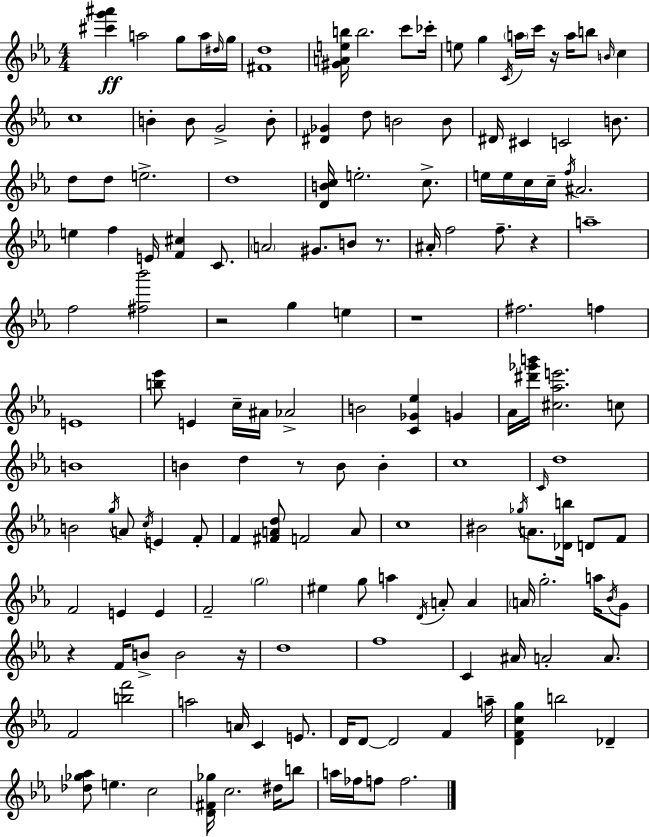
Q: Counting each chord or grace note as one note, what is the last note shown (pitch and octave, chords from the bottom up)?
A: F5